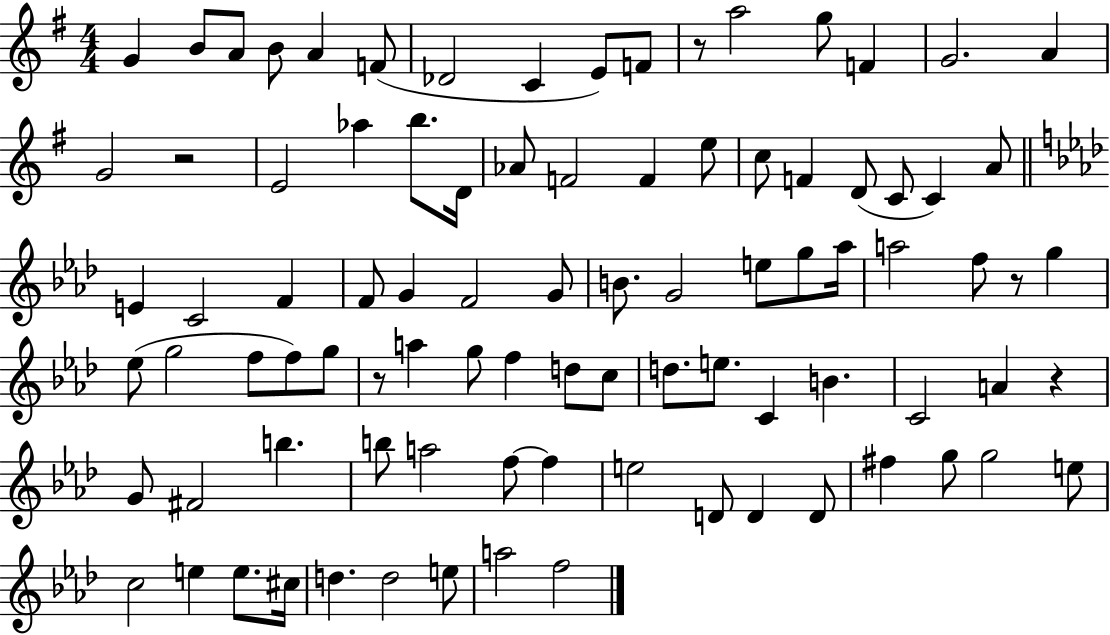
{
  \clef treble
  \numericTimeSignature
  \time 4/4
  \key g \major
  g'4 b'8 a'8 b'8 a'4 f'8( | des'2 c'4 e'8) f'8 | r8 a''2 g''8 f'4 | g'2. a'4 | \break g'2 r2 | e'2 aes''4 b''8. d'16 | aes'8 f'2 f'4 e''8 | c''8 f'4 d'8( c'8 c'4) a'8 | \break \bar "||" \break \key aes \major e'4 c'2 f'4 | f'8 g'4 f'2 g'8 | b'8. g'2 e''8 g''8 aes''16 | a''2 f''8 r8 g''4 | \break ees''8( g''2 f''8 f''8) g''8 | r8 a''4 g''8 f''4 d''8 c''8 | d''8. e''8. c'4 b'4. | c'2 a'4 r4 | \break g'8 fis'2 b''4. | b''8 a''2 f''8~ f''4 | e''2 d'8 d'4 d'8 | fis''4 g''8 g''2 e''8 | \break c''2 e''4 e''8. cis''16 | d''4. d''2 e''8 | a''2 f''2 | \bar "|."
}